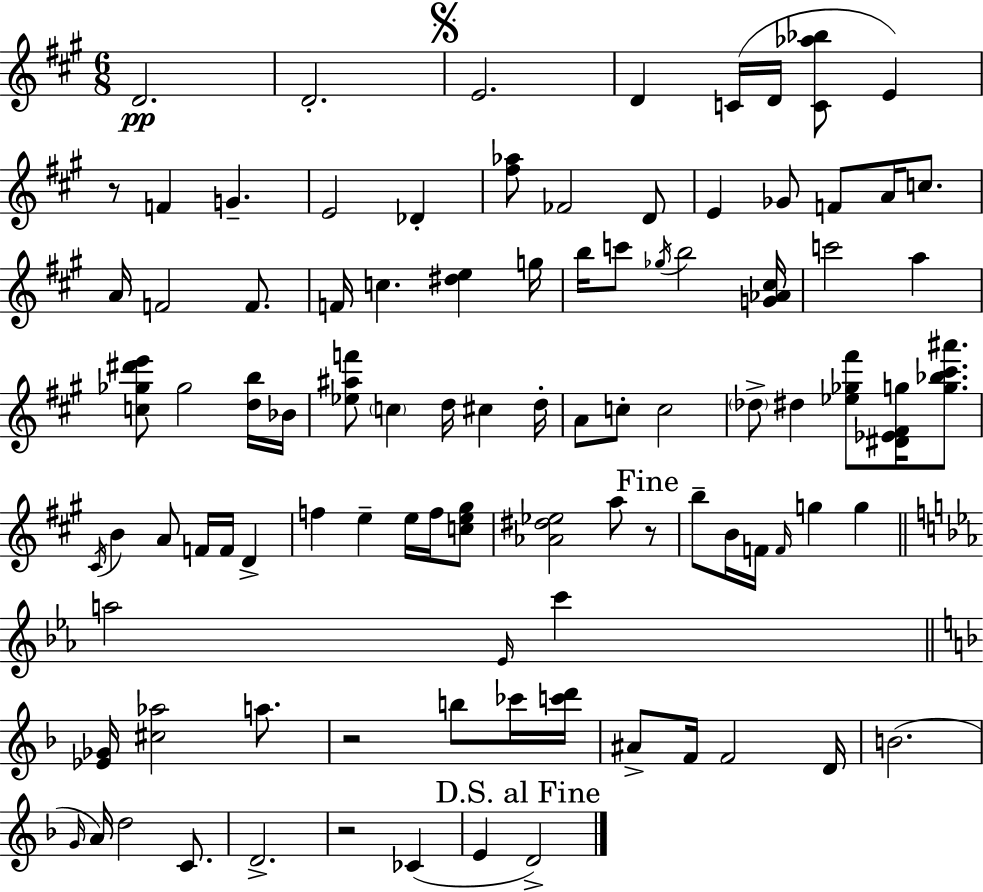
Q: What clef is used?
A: treble